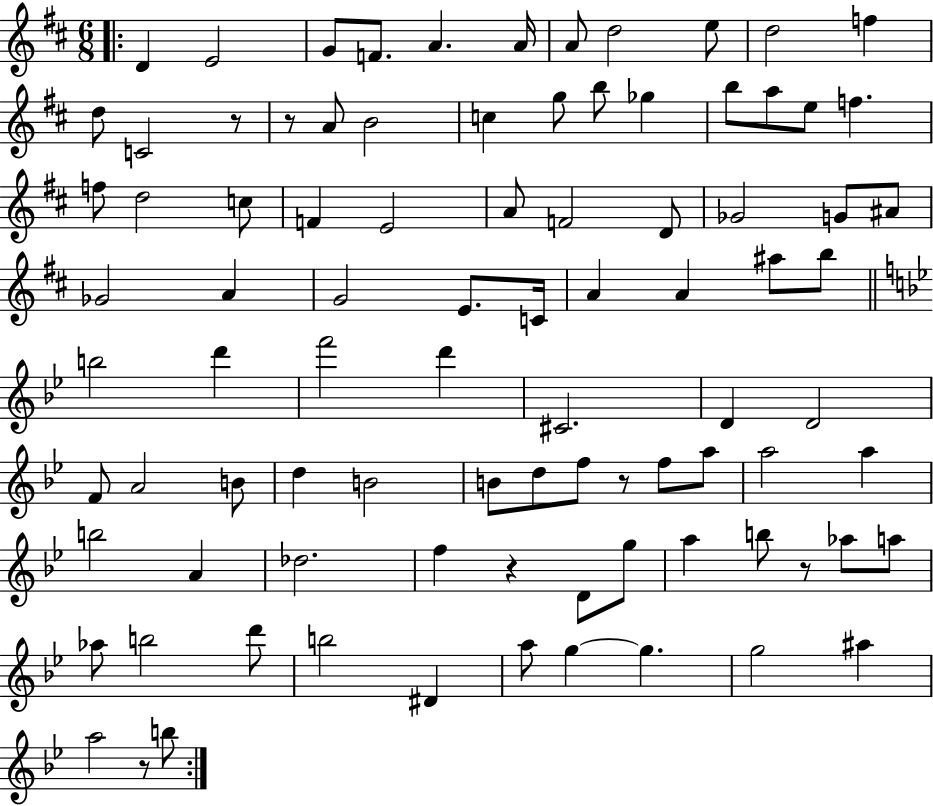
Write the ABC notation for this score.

X:1
T:
M:6/8
L:1/8
K:D
|: D2 E4 | G =F3/2 A3 A/2 | A d4 e | d4 =f2 |
d =C4 z | z A B4 | =c2 g b _g2 | b a e =f3 |
=f d4 =c | =F2 E4 | A =F4 D | _G4 =G ^A |
_G4 A2 | G4 E3/2 =C/2 | A2 A2 ^a b ||
K:Bb
=b4 d'2 | f'4 d'2 | ^C6 | D2 D4 |
F A4 =B | d2 =B4 | =B d f z f a | a4 a2 |
=b4 A2 | _d6 | f2 z2 D g | a2 =b z _a =a |
_a =b4 d' | =b4 ^D2 | a g2- g3 | g4 ^a2 |
a4 z =b :|